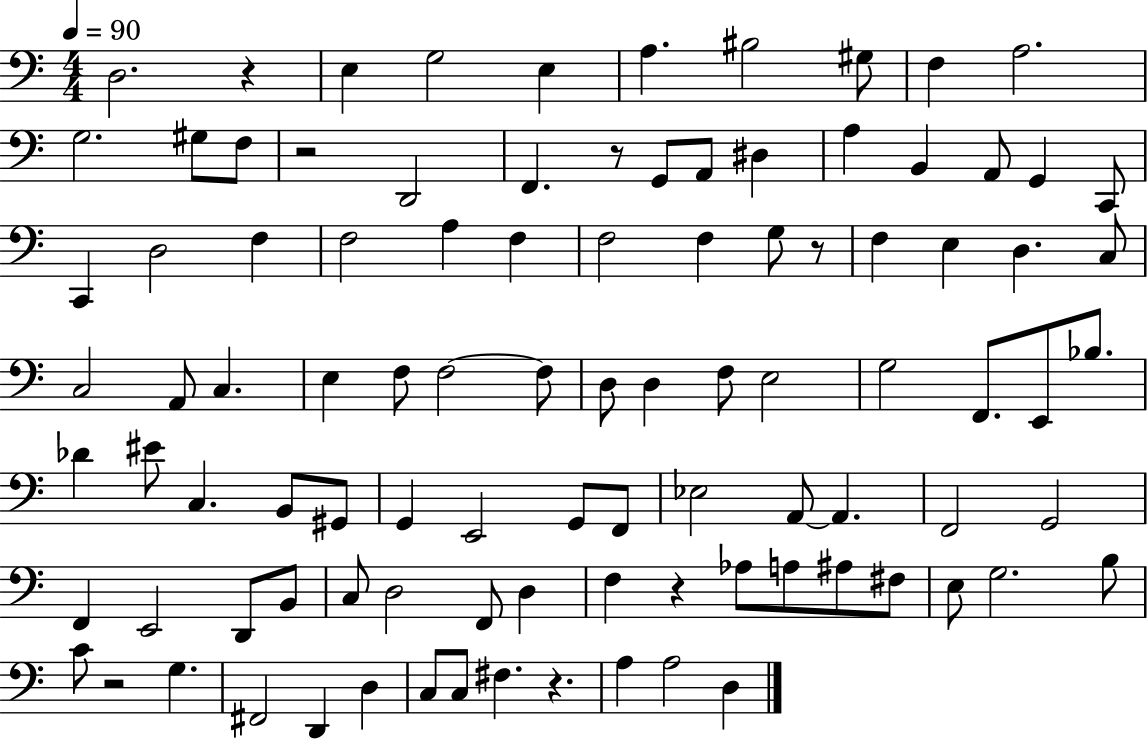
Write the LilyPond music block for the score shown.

{
  \clef bass
  \numericTimeSignature
  \time 4/4
  \key c \major
  \tempo 4 = 90
  d2. r4 | e4 g2 e4 | a4. bis2 gis8 | f4 a2. | \break g2. gis8 f8 | r2 d,2 | f,4. r8 g,8 a,8 dis4 | a4 b,4 a,8 g,4 c,8 | \break c,4 d2 f4 | f2 a4 f4 | f2 f4 g8 r8 | f4 e4 d4. c8 | \break c2 a,8 c4. | e4 f8 f2~ f8 | d8 d4 f8 e2 | g2 f,8. e,8 bes8. | \break des'4 eis'8 c4. b,8 gis,8 | g,4 e,2 g,8 f,8 | ees2 a,8~ a,4. | f,2 g,2 | \break f,4 e,2 d,8 b,8 | c8 d2 f,8 d4 | f4 r4 aes8 a8 ais8 fis8 | e8 g2. b8 | \break c'8 r2 g4. | fis,2 d,4 d4 | c8 c8 fis4. r4. | a4 a2 d4 | \break \bar "|."
}